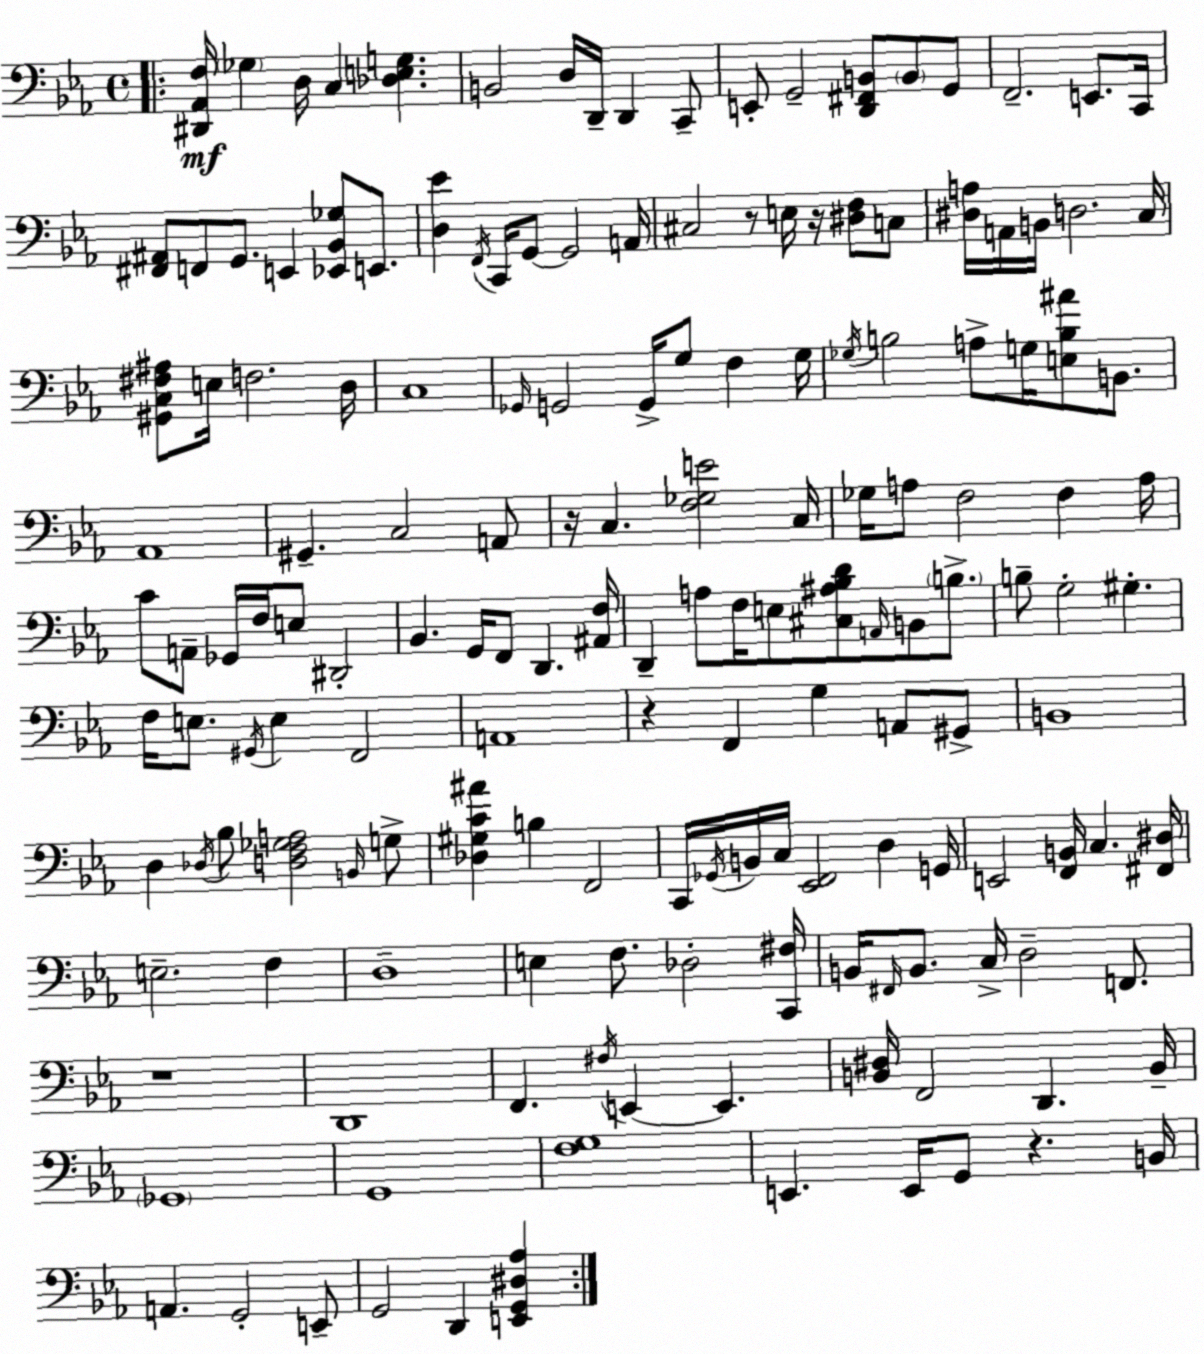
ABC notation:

X:1
T:
M:C
L:1/8
K:Cm clef=bass
|: !mf![^D,,A,,F,]/2 _G,2 =D,/2 C,2 [_D,=E,=G,]3 | =B,,4 D,/2 !tenuto!D,,/2 D,,2 !tenuto!C,, | .=E,, !tenuto!G,,4 [D,,^F,,=B,,] =B,, G,, | !tenuto!F,,6 =E,,3/2 C,,/2 |
[^F,,^A,,] =F,, G,,3/2 =E,,2 [_E,,B,,_G,] =E,,3/2 | [D,E]2 {/F,,/2} C,,/2 G,,- G,,4 =A,,/2 | ^C,4 z =E,/2 z/2 [^D,F,] =C, | [^D,=A,]/2 =A,,/2 =B,,/2 =D,6 C,/2 |
[^G,,C,^F,^A,] =E,/2 =F,6 D,/2 | C,8 | {_G,,/2} =G,,4 !accent!=G,,/2 =G, F,2 =G,/2 | {/_G,/2} =B,4 !accent!=A, =G,/2 [=E,=B,^A] =B,,3/2 |
A,,8 | !tenuto!^G,,3 C,4 =A,, | z/2 C,3 [F,_G,=E]4 C,/2 | _G,/2 =A, F,4 F,2 =A,/2 |
C !tenuto!=A,, _G,,/2 F,/2 =E, .^D,,4 | B,,3 G,,/2 F,, D,,3 [^A,,F,]/2 | !tenuto!D,,2 =A, F,/2 =E, [^C,^A,B,D] {=A,,/2} =B,, !accent!=B,3/2 | !tenuto!=B, .G,4 .^G,3 |
F,/2 =E,3/2 {/^G,,/2} =E,2 F,,4 | =A,,8 | z2 F,,2 G,2 =A,, !accent!^G,, | =B,,8 |
D,2 {/_D,/2} B, [=D,F,_G,=A,]4 {=B,,/2} !accent!=G, | [_D,^G,C^A]2 =B,2 F,,4 | C,,/2 {/_G,,/2} =B,,/2 C,/2 [E,,F,,]4 D,2 =G,,/2 | =E,,4 [F,,=B,,]/2 C,3 [^F,,^D,]/2 |
!tenuto!=E,6 F,2 | !tenuto!D,8 | =E,2 F,3/2 ._D,4 [C,,^F,]/2 | =B,,/2 {^F,,/2} =B,,3/2 !accent!C,/2 !tenuto!D,4 =F,,3/2 |
z8 | D,,8 | F,,3 {/^F,/2} =E,,2- =E,,3 | [=B,,^D,]/2 F,,4 =D,,3 !tenuto!=B,,/2 |
_G,,8 | G,,8 | [F,G,]8 | =E,,3 =E,,/2 G,, z3 =B,,/2 |
=A,,3 .G,,4 !tenuto!=E,, | G,,4 D,,2 [=E,,G,,^D,A,]2 :|